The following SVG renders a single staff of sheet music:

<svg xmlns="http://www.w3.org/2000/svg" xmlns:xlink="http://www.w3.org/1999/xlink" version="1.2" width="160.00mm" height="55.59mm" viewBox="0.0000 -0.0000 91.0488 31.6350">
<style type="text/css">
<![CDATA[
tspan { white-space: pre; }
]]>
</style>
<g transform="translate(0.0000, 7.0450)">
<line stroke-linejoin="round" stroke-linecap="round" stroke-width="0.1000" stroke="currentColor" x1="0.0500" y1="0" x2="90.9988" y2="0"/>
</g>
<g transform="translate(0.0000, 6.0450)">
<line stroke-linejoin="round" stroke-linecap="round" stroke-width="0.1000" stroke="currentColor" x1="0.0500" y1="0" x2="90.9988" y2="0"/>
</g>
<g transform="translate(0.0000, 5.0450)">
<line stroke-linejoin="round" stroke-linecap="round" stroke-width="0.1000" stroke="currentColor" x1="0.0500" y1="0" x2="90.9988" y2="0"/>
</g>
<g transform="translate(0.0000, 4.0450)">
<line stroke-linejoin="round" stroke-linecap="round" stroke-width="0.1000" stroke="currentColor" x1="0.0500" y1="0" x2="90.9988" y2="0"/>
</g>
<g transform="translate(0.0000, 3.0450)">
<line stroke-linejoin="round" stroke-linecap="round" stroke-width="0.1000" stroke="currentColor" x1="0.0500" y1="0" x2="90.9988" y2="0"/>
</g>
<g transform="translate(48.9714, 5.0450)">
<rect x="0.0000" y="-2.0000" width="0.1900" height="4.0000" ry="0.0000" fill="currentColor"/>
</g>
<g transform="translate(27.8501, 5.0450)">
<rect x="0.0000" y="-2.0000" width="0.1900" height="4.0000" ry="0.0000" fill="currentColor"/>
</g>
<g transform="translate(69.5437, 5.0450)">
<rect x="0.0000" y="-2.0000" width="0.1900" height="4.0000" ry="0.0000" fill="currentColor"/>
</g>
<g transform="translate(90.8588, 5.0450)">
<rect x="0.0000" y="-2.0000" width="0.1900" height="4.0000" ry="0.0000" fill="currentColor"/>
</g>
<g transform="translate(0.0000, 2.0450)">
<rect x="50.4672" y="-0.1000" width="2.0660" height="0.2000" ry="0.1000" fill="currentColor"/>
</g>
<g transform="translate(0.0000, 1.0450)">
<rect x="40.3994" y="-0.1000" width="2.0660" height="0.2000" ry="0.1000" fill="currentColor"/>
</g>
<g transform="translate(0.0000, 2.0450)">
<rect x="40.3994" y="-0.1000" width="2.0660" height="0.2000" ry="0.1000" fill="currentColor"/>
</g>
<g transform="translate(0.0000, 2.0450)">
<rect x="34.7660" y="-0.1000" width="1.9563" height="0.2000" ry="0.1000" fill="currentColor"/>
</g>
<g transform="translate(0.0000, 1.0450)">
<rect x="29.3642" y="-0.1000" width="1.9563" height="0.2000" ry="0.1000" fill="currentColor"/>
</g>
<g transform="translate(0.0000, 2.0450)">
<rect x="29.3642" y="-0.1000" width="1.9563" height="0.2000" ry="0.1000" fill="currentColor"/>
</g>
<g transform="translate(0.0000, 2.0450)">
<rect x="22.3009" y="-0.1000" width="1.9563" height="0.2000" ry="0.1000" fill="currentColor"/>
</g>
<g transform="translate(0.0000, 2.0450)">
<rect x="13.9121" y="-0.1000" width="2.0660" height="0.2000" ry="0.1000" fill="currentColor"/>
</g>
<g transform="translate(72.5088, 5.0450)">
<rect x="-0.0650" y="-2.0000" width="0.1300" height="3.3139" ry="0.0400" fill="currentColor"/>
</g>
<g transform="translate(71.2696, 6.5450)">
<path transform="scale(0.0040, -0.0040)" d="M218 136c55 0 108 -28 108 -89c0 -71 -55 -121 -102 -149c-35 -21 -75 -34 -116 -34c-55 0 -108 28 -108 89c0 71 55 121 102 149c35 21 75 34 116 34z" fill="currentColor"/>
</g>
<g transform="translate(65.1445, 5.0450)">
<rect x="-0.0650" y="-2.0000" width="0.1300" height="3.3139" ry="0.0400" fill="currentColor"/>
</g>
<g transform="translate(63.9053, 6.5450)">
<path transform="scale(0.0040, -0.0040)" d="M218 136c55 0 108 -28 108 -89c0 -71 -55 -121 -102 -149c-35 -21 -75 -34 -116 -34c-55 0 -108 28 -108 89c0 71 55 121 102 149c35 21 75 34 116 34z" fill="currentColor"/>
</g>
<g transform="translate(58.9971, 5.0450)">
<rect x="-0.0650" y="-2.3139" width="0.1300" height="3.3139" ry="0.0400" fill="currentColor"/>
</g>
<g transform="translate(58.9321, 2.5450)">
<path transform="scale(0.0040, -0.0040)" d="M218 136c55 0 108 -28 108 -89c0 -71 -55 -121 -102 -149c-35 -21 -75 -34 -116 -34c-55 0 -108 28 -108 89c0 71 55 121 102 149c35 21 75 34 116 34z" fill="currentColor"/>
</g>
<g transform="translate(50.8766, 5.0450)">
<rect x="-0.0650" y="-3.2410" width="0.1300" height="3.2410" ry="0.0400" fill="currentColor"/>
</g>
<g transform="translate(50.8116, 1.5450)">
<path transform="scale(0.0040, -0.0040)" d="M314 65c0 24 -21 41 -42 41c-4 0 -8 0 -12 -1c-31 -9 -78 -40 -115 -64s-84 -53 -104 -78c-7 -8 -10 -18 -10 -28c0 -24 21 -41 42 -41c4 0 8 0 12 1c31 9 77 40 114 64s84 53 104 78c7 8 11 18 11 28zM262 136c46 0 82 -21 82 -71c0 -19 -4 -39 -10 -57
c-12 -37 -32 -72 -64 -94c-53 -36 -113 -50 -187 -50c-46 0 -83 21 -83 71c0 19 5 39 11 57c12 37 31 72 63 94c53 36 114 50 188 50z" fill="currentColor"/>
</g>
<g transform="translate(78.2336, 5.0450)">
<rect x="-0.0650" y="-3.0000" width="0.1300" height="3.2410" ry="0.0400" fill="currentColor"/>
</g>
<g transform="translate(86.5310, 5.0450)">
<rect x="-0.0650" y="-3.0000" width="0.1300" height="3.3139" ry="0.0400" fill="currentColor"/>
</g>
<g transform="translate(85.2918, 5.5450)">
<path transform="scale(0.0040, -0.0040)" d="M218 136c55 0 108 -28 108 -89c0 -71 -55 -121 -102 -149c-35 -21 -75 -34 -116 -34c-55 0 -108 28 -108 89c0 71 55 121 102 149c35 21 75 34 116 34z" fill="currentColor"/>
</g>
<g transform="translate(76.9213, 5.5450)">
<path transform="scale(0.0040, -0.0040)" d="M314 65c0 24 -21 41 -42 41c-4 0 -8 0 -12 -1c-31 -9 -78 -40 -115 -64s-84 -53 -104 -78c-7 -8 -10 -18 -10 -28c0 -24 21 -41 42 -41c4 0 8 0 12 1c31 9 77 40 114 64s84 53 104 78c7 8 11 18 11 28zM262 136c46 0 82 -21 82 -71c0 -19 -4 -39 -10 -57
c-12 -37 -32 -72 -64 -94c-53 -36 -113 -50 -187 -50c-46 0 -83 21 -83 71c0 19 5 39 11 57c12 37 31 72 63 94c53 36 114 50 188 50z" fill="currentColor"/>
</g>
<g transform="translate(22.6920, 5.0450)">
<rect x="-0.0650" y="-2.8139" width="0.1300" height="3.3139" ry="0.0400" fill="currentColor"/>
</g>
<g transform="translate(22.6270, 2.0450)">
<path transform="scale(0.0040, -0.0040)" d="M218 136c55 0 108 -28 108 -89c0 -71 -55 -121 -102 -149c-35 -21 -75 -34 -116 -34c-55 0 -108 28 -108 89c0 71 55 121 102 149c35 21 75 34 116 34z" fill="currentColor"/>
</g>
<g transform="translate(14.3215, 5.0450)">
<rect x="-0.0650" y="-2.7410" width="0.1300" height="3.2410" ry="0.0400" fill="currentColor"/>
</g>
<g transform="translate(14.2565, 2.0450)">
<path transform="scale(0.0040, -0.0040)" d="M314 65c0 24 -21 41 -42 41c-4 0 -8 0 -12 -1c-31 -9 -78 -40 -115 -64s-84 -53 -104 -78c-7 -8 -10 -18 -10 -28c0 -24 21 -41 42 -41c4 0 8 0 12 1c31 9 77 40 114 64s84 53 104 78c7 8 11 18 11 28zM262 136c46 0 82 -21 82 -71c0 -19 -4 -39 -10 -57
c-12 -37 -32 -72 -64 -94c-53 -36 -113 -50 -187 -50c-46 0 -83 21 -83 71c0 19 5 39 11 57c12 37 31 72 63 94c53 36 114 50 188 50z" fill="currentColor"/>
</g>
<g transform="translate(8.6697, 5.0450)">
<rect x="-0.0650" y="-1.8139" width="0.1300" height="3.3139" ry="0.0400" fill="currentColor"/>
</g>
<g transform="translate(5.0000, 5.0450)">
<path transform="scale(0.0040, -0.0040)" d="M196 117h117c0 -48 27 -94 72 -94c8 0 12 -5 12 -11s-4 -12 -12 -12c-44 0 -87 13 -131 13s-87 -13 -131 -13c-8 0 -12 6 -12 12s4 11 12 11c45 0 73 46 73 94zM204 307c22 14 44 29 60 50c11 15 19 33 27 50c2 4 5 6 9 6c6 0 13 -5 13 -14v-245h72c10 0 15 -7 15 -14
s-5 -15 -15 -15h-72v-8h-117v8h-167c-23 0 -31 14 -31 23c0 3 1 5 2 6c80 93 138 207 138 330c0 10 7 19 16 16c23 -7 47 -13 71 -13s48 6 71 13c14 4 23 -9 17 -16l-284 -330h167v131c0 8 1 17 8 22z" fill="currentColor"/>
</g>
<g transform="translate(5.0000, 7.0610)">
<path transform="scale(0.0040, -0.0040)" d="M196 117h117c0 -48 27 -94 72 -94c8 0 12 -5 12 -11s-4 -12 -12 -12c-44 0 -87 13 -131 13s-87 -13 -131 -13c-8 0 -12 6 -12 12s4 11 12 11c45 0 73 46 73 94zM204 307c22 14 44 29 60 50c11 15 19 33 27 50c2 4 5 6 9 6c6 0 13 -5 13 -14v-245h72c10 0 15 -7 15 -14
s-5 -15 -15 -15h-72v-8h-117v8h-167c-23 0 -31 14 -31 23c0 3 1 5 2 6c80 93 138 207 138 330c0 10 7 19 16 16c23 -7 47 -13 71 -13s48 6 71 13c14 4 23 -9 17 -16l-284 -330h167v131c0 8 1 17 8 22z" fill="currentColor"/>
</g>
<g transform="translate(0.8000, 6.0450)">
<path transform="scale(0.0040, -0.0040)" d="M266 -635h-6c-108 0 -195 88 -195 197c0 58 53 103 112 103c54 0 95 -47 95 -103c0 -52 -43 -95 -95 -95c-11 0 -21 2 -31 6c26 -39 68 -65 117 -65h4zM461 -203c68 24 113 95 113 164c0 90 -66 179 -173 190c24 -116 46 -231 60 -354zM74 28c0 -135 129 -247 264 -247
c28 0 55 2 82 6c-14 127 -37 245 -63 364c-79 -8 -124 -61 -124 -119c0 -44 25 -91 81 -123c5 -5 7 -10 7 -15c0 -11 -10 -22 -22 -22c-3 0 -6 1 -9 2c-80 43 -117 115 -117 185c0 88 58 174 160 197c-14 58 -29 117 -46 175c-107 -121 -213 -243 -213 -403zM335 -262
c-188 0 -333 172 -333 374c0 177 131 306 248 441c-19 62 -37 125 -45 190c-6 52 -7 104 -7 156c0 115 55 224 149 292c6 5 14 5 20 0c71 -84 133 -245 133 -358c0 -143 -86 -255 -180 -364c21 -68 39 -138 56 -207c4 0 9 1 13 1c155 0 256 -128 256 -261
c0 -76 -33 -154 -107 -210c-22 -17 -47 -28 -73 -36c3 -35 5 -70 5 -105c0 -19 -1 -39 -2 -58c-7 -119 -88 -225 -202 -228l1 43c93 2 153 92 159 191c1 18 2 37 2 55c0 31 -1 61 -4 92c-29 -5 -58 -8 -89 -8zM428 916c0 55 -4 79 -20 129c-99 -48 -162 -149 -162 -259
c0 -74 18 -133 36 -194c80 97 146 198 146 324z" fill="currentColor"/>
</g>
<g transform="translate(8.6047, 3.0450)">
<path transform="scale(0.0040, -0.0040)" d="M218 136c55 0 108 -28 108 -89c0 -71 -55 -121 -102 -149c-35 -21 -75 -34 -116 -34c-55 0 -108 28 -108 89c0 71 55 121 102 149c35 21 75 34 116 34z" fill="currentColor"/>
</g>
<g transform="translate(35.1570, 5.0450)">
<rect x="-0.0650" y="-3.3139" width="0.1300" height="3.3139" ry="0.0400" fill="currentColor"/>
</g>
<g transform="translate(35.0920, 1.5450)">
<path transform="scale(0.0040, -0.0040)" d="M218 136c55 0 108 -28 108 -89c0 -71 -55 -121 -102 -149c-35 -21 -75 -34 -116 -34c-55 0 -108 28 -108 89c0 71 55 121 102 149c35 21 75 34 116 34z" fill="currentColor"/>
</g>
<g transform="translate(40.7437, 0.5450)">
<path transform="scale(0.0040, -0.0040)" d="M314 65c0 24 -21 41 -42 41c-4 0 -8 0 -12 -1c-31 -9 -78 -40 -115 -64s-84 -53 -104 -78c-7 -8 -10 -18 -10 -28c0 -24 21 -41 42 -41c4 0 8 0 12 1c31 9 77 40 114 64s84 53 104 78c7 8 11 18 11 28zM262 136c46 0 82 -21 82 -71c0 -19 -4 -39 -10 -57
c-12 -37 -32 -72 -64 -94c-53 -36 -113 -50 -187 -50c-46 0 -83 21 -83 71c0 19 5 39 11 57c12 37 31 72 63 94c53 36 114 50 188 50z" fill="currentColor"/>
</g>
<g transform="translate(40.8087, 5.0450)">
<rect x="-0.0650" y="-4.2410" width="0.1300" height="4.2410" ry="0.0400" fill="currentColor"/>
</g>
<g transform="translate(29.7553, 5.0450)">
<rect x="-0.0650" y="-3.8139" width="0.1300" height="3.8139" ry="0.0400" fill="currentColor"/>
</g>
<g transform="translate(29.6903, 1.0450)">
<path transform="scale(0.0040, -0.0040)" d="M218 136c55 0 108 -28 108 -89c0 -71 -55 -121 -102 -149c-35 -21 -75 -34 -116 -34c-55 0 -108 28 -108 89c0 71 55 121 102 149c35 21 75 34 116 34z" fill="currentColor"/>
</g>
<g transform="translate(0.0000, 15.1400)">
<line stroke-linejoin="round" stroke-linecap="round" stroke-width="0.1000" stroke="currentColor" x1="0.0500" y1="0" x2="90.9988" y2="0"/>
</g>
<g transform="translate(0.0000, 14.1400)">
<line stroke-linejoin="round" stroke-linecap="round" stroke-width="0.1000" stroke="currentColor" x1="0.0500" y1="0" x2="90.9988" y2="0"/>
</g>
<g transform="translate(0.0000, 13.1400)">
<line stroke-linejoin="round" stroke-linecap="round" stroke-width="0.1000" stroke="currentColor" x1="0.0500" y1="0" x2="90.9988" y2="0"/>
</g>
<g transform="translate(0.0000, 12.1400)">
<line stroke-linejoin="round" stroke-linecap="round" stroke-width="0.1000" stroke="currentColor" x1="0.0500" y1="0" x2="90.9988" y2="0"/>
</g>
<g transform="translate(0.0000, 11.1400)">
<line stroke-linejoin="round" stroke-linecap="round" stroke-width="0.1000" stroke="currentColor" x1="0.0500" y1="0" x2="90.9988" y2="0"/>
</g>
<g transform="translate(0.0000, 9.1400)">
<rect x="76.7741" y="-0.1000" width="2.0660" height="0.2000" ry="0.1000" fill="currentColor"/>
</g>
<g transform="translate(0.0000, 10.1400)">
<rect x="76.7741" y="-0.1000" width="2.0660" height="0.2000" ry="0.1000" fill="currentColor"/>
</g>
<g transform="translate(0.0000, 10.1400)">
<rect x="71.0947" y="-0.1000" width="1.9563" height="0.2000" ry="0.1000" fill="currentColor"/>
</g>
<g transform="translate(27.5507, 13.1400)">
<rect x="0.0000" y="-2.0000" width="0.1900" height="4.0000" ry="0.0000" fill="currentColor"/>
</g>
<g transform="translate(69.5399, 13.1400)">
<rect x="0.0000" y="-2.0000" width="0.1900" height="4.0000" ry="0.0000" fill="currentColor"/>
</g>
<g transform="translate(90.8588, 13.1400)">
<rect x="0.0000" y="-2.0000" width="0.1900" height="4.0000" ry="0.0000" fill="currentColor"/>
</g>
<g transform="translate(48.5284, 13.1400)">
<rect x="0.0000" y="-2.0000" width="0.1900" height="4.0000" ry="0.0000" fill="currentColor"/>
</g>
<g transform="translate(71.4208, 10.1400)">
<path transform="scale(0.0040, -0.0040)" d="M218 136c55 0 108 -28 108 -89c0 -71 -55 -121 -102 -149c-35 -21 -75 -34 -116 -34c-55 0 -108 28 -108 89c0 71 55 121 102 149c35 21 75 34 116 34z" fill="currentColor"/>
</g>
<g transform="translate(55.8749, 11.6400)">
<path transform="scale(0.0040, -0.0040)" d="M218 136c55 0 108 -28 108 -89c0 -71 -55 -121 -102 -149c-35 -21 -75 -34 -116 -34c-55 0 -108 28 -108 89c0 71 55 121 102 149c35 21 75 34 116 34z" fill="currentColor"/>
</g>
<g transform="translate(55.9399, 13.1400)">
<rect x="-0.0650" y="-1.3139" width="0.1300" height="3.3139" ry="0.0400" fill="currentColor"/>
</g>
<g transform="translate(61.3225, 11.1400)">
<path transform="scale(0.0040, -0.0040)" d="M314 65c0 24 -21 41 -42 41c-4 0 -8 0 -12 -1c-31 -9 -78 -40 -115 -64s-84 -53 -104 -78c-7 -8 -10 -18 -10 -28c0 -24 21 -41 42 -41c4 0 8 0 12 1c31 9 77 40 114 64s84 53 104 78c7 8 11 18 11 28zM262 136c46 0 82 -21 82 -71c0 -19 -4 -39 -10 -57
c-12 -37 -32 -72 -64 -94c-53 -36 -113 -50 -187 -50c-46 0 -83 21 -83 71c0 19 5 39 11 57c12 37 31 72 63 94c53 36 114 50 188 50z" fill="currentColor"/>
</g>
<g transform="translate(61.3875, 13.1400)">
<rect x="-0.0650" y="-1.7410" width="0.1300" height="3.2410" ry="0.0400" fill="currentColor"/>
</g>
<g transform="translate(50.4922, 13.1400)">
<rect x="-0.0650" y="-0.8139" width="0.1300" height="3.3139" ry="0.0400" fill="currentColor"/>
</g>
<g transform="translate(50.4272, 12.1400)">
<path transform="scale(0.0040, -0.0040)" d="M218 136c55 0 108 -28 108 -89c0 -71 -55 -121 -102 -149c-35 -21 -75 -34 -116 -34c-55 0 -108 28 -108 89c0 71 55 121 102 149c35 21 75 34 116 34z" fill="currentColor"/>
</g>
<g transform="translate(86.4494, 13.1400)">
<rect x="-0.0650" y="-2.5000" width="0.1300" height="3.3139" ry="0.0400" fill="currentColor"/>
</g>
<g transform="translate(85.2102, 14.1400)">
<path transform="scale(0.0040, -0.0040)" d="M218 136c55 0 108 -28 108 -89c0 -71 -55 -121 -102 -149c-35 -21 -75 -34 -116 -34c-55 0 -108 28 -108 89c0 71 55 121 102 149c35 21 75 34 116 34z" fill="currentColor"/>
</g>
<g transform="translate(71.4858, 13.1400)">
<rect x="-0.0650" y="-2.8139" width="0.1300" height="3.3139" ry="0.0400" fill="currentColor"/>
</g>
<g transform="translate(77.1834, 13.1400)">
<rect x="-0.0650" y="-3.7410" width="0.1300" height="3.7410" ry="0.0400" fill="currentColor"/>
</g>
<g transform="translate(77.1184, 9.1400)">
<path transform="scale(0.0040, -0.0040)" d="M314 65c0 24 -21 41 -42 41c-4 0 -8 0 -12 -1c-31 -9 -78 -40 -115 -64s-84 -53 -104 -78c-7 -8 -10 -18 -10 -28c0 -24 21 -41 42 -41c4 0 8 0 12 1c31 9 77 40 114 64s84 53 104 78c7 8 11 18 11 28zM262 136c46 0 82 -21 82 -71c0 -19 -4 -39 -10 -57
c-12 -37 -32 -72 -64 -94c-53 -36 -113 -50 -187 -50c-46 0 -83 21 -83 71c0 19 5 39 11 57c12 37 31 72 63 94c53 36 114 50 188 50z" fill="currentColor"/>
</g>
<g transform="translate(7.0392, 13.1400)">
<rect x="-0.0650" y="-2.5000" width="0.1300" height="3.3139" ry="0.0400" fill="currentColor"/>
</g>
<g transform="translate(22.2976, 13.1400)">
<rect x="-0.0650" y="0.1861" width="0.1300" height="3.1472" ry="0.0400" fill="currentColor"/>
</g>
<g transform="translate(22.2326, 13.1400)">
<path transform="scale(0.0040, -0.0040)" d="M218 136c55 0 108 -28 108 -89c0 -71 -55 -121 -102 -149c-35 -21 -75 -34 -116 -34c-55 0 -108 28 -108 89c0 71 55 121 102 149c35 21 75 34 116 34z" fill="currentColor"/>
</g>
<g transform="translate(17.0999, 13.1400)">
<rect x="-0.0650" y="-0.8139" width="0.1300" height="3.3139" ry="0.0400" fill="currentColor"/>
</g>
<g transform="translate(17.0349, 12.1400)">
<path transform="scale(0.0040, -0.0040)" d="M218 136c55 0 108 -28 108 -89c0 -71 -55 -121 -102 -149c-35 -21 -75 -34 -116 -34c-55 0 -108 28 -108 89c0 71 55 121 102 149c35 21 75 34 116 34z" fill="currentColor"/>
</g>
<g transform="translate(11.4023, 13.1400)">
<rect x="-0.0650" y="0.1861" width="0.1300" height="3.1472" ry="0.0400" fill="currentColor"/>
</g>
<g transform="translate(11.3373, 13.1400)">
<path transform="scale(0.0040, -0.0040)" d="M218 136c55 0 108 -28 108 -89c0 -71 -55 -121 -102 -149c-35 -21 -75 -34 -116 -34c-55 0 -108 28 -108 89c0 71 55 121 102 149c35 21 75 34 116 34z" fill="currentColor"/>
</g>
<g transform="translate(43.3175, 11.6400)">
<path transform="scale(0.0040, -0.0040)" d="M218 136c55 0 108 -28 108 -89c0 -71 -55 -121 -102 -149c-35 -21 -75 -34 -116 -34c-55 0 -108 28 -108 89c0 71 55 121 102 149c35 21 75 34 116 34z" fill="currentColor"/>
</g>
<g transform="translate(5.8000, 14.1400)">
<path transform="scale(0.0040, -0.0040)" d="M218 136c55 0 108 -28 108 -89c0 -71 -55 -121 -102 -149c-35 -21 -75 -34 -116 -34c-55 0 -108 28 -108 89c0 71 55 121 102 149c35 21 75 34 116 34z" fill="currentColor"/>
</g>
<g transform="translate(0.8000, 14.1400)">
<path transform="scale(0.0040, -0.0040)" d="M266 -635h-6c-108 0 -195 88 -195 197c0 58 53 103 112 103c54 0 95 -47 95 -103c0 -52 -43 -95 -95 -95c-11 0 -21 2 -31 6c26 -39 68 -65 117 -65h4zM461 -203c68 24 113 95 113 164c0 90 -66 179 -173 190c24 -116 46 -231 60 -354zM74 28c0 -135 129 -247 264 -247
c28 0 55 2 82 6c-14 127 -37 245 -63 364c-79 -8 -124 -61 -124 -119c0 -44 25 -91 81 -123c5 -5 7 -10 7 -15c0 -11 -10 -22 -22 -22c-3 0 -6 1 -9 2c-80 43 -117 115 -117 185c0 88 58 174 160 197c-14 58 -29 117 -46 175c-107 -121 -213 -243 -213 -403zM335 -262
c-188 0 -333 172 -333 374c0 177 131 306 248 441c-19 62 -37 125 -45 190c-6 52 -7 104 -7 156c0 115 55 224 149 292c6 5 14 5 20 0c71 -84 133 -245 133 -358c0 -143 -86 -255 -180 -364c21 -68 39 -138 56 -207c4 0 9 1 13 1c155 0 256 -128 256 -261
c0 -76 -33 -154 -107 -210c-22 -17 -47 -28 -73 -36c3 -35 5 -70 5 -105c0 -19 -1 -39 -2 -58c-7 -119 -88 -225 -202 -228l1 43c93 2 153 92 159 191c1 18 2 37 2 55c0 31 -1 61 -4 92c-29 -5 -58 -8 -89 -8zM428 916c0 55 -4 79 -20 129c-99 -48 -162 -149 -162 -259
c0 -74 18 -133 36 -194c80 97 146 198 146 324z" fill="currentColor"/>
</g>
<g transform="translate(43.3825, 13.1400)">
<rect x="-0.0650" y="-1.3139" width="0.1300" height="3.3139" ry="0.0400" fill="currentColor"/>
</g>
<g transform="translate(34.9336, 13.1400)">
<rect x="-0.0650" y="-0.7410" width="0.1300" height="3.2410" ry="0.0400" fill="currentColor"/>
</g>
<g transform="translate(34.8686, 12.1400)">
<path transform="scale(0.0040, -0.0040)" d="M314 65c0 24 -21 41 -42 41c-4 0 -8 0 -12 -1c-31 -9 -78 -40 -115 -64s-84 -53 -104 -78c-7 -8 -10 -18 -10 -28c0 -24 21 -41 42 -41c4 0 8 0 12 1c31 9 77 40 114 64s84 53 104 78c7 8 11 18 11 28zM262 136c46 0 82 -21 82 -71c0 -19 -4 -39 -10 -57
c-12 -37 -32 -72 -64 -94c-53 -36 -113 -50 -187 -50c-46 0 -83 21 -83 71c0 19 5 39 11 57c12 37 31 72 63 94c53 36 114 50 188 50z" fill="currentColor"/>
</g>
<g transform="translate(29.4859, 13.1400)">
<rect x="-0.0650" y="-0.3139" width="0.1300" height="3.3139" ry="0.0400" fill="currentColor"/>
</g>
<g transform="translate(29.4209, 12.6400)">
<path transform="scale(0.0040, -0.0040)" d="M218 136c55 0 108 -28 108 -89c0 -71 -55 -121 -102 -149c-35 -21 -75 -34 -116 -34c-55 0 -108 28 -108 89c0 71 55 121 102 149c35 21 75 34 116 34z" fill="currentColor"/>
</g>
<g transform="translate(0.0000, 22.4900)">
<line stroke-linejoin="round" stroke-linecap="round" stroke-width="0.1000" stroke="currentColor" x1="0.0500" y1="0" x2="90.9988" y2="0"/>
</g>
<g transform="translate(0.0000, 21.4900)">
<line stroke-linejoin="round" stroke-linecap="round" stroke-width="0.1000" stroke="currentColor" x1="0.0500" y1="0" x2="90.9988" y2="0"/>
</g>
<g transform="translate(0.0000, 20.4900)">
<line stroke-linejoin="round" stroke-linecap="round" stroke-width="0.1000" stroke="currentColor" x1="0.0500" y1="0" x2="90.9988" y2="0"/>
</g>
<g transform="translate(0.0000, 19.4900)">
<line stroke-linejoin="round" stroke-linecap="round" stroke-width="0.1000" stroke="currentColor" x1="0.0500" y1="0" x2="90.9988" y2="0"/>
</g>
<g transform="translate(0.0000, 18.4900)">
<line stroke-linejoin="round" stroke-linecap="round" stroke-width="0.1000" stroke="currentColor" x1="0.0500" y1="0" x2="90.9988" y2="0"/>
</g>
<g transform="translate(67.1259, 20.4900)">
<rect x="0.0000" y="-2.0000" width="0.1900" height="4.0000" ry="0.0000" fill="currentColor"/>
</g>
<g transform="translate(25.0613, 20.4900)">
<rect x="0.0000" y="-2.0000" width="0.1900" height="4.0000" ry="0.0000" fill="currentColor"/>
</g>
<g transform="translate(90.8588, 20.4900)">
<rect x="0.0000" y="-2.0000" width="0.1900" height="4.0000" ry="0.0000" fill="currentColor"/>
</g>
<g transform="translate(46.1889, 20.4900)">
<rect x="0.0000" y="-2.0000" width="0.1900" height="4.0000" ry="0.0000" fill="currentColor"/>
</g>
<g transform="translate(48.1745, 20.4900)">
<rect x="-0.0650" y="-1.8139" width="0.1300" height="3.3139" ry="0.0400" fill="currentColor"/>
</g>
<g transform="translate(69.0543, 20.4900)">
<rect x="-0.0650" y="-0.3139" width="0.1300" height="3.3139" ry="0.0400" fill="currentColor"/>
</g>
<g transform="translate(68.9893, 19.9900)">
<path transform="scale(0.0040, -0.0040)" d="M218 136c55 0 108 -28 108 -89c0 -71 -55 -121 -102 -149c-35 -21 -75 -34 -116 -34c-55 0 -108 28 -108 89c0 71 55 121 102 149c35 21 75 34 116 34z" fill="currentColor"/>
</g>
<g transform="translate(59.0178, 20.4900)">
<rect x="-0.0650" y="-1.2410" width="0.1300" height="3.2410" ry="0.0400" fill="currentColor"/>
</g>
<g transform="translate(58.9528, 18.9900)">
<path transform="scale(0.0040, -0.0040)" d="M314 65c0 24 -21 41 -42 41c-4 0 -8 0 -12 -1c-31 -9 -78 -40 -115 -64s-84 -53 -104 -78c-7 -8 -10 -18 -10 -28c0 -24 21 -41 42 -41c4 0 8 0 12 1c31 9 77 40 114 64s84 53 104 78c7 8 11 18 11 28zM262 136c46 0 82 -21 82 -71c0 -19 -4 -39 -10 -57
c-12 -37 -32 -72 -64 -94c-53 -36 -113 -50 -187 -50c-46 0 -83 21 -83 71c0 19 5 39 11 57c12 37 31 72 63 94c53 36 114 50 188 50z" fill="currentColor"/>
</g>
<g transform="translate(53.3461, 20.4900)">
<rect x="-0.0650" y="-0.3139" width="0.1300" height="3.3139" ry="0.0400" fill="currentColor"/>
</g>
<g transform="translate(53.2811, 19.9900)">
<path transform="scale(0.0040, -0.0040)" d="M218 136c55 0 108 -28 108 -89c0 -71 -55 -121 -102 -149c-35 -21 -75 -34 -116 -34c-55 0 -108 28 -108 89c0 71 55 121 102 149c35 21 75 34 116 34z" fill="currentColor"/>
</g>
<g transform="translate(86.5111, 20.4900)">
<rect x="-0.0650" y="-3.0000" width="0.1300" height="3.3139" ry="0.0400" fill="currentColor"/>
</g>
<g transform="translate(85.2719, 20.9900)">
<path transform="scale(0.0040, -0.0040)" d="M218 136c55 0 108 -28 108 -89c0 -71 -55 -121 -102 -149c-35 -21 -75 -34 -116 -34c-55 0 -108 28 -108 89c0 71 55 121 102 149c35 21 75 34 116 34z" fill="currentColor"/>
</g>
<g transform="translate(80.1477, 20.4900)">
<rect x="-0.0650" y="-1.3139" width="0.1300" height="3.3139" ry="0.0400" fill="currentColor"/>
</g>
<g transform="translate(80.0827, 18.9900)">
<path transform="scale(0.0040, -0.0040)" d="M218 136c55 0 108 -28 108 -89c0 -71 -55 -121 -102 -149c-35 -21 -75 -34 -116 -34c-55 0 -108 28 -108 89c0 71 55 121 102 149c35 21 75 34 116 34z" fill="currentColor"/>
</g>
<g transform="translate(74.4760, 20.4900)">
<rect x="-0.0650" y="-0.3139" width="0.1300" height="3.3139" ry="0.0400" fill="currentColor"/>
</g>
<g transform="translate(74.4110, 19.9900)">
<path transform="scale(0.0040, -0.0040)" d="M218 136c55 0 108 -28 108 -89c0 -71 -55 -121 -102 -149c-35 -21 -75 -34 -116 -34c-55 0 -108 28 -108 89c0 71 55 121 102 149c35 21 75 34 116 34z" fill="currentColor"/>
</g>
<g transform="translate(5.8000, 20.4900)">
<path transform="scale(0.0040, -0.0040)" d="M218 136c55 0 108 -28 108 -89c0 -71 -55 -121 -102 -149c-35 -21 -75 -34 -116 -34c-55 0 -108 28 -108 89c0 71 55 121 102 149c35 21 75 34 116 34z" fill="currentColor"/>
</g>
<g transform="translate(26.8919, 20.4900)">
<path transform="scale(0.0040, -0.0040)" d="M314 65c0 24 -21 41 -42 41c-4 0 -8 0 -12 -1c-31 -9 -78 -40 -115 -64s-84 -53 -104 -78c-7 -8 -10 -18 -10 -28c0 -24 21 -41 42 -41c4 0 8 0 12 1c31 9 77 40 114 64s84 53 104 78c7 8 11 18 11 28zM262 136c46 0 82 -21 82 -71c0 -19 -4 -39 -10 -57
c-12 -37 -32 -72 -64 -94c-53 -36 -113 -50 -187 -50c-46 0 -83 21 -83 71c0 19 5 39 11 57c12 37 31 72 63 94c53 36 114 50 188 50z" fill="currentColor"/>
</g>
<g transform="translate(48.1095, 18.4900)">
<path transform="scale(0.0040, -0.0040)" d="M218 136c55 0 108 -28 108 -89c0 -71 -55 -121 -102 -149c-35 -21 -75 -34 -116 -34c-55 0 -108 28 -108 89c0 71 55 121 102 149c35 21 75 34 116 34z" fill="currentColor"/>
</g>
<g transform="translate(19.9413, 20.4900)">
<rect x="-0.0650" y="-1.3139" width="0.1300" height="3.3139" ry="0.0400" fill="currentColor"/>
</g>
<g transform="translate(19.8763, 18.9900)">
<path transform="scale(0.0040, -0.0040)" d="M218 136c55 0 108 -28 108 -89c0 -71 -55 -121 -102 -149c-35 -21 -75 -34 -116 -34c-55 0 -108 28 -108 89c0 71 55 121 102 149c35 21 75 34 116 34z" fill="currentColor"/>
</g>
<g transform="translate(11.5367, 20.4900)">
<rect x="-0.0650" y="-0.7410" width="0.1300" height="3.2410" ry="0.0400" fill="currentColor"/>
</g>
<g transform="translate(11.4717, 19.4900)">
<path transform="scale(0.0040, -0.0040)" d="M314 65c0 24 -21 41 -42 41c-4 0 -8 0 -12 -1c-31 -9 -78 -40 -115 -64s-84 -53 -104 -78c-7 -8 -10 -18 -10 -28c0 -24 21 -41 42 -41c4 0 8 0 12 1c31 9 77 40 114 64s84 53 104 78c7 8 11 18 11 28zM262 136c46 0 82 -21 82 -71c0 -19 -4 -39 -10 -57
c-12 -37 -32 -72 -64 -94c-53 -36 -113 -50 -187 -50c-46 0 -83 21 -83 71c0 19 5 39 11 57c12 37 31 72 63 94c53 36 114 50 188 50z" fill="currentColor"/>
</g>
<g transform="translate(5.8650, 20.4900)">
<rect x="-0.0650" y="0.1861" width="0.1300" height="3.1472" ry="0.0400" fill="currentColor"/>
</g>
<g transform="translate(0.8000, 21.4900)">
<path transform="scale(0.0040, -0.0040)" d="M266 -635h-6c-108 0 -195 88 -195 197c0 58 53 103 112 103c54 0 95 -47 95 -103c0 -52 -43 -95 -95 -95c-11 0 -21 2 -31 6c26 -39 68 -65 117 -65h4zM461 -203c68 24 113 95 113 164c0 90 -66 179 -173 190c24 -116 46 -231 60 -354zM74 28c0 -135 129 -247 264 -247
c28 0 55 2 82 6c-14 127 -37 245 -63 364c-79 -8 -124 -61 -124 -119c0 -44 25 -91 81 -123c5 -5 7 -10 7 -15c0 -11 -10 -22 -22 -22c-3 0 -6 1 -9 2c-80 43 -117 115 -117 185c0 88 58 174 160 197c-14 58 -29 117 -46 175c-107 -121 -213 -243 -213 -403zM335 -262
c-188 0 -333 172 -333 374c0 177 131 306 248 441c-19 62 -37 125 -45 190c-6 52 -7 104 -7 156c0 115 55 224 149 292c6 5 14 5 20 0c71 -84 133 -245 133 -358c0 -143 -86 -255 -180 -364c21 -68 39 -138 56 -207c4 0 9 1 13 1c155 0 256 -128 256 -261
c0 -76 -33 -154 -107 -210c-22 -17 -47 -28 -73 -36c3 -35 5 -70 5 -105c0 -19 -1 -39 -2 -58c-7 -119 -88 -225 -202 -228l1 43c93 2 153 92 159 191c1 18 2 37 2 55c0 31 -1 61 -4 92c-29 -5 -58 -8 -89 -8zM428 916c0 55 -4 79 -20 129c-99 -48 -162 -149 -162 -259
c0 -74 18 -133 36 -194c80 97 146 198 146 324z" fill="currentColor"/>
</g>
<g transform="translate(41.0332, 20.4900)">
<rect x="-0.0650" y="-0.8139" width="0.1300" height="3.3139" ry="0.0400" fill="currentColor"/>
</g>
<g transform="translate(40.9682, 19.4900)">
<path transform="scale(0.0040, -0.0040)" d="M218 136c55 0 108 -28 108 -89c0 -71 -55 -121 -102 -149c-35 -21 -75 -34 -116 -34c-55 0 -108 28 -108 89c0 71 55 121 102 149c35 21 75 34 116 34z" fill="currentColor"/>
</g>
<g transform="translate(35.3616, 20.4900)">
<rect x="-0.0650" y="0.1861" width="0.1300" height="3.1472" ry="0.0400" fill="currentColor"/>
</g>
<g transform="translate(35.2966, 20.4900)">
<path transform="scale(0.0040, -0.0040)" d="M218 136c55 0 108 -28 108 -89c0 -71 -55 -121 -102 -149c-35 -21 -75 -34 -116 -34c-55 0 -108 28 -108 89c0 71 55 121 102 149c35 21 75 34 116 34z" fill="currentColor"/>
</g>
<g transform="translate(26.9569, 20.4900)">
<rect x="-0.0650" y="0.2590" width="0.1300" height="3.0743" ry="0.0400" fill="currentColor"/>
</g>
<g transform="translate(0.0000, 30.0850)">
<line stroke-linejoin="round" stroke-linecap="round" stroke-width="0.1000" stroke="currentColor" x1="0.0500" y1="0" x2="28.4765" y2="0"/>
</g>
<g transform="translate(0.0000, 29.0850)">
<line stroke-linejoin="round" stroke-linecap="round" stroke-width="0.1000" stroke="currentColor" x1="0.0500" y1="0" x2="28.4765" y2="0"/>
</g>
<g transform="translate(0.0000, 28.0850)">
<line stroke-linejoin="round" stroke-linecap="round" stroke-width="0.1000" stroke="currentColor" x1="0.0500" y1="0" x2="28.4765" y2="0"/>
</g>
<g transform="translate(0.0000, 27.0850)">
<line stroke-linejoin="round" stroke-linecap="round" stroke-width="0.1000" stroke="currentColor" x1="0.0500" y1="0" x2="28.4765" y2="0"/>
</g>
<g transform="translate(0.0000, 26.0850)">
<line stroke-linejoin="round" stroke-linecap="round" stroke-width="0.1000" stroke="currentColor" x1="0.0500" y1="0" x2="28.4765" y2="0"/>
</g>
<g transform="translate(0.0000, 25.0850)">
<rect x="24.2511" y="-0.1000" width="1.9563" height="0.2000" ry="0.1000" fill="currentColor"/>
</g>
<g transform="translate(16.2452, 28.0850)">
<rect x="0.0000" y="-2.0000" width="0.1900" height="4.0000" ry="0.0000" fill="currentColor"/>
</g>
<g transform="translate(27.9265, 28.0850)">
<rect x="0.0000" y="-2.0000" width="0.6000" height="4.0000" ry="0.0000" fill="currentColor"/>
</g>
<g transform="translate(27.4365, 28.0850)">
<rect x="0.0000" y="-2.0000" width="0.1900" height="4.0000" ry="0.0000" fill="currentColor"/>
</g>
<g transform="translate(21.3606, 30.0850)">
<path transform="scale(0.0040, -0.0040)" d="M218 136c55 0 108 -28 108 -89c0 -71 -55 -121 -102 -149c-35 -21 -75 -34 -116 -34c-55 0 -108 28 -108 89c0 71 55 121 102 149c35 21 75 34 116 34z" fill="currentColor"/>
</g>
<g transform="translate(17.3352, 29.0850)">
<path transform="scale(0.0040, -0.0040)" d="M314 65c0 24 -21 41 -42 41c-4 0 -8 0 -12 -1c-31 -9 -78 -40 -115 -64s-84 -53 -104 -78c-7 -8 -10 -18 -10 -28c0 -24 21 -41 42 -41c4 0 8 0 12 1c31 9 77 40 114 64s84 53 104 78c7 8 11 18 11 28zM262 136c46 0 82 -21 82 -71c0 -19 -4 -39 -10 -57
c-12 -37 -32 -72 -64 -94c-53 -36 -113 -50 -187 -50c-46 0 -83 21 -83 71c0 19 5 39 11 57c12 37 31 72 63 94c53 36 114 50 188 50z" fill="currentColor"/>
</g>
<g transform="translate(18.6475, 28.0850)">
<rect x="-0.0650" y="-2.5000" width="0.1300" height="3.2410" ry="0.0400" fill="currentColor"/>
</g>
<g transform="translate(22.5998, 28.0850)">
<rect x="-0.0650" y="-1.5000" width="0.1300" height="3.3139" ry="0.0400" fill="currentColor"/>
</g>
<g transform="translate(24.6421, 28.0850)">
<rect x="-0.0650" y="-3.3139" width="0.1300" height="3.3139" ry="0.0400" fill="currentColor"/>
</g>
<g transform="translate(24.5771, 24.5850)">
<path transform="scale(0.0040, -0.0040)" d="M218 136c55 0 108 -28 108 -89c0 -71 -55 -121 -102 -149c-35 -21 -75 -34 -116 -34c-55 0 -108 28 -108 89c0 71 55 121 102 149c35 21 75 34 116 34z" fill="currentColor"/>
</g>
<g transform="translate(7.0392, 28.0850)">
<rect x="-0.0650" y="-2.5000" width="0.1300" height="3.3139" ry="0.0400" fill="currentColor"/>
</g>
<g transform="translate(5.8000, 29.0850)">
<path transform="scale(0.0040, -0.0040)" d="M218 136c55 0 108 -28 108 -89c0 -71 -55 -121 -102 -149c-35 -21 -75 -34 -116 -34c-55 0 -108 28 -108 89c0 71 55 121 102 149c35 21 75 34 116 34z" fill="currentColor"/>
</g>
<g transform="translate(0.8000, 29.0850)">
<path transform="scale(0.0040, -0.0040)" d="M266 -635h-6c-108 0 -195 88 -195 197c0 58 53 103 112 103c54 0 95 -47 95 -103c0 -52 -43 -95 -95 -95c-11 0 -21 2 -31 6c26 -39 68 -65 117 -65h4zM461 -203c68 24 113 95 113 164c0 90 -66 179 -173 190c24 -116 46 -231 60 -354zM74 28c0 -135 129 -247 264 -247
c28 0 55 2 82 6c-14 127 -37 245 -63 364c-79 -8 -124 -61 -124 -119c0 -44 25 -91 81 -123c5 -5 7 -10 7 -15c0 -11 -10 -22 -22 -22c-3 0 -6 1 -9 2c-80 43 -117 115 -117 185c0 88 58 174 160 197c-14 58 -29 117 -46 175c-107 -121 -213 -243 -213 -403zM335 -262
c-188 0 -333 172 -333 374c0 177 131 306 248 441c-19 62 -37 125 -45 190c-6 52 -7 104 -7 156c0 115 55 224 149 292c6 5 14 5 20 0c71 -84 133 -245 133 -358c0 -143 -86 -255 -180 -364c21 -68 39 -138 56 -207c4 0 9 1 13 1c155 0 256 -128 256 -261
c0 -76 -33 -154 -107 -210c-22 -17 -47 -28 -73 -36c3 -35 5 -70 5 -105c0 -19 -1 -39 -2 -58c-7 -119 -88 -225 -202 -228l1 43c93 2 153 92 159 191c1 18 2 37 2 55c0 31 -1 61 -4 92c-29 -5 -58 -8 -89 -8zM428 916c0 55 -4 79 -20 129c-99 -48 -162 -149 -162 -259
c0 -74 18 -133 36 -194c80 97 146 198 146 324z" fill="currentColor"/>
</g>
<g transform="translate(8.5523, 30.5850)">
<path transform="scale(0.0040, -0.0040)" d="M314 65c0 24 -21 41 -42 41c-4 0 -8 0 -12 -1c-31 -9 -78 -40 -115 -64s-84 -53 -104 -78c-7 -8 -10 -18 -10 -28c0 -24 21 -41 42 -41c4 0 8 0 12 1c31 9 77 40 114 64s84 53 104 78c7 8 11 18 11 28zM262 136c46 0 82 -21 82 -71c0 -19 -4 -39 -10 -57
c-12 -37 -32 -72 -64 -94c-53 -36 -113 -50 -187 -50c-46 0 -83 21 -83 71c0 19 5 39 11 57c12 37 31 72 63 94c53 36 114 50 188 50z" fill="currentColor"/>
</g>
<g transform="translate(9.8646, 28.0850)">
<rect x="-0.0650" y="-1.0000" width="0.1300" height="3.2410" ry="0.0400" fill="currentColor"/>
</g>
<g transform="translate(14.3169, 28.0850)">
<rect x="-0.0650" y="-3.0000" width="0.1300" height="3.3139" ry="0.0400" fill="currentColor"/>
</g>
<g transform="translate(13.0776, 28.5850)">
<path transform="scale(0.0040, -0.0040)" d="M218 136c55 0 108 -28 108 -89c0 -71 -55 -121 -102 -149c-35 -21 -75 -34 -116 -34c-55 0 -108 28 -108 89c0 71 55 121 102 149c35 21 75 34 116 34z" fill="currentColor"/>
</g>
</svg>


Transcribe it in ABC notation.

X:1
T:
M:4/4
L:1/8
K:C
f2 a4 a2 | c'2 b2 d'4 | b4 g2 F2 | F2 A4 A2 |
G2 B2 d2 B2 | c2 d4 e2 | d2 e2 f4 | a2 c'4 G2 |
B2 d4 e2 | B4 B2 d2 | f2 c2 e4 | c2 c2 e2 A2 |
G2 D4 A2 | G4 E2 b2 |]